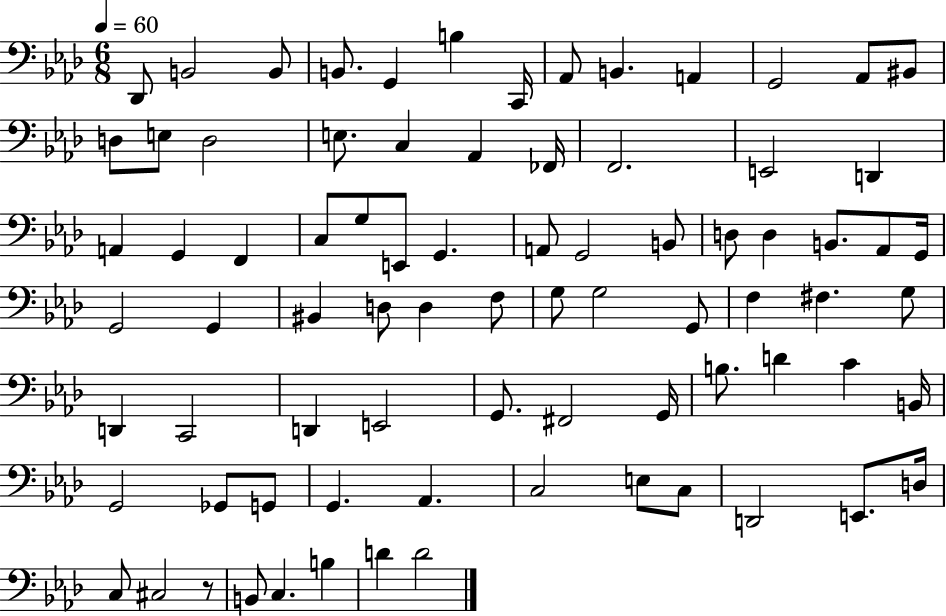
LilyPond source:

{
  \clef bass
  \numericTimeSignature
  \time 6/8
  \key aes \major
  \tempo 4 = 60
  des,8 b,2 b,8 | b,8. g,4 b4 c,16 | aes,8 b,4. a,4 | g,2 aes,8 bis,8 | \break d8 e8 d2 | e8. c4 aes,4 fes,16 | f,2. | e,2 d,4 | \break a,4 g,4 f,4 | c8 g8 e,8 g,4. | a,8 g,2 b,8 | d8 d4 b,8. aes,8 g,16 | \break g,2 g,4 | bis,4 d8 d4 f8 | g8 g2 g,8 | f4 fis4. g8 | \break d,4 c,2 | d,4 e,2 | g,8. fis,2 g,16 | b8. d'4 c'4 b,16 | \break g,2 ges,8 g,8 | g,4. aes,4. | c2 e8 c8 | d,2 e,8. d16 | \break c8 cis2 r8 | b,8 c4. b4 | d'4 d'2 | \bar "|."
}